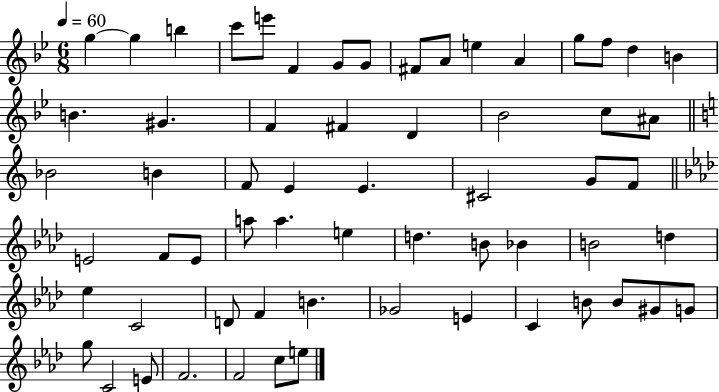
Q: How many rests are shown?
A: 0